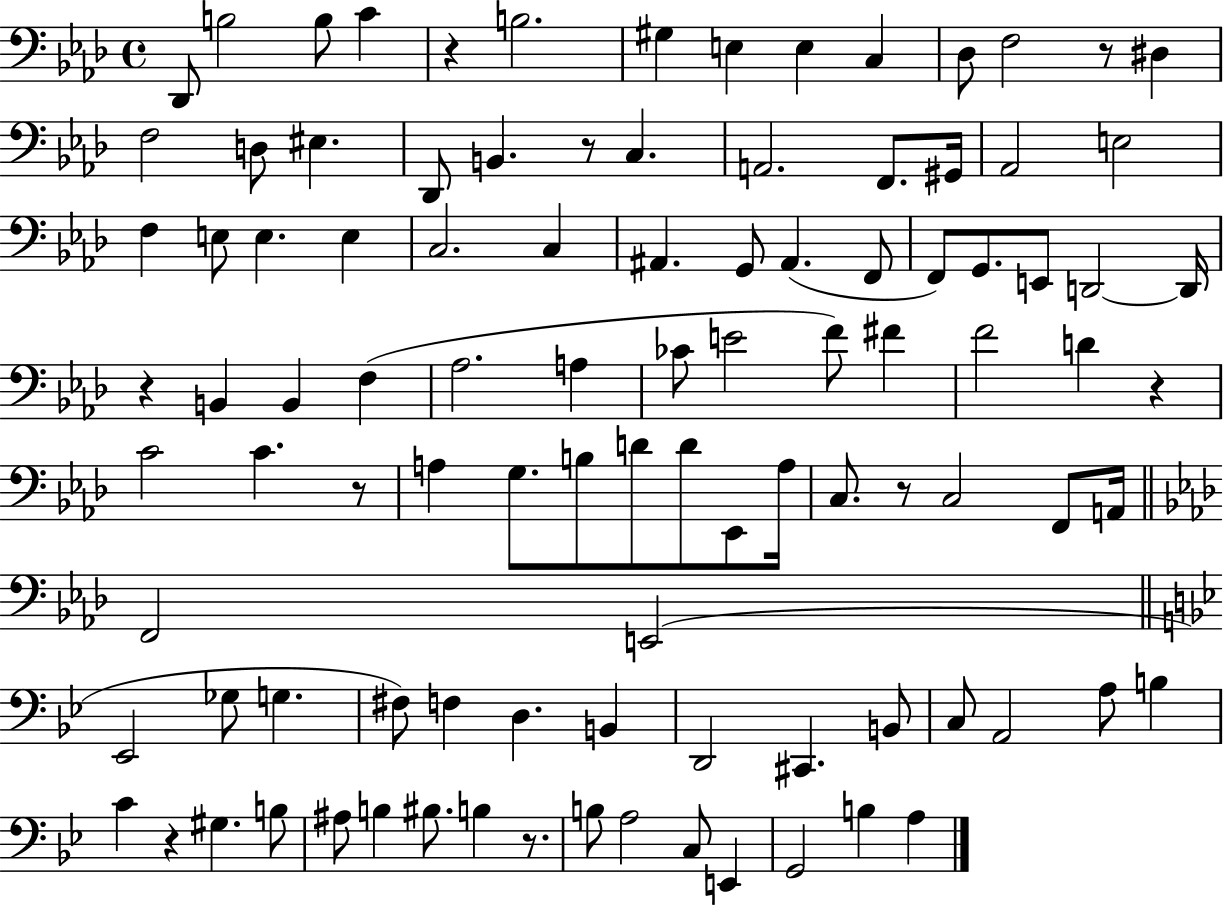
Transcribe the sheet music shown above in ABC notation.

X:1
T:
M:C
L:1/8
K:Ab clef=bass
D,, =B,4 =B, C2 | z2 =B,6 | ^G,2 =E,2 =E,2 C,2 | D, F,4 z ^D,2 |
F,4 =D, ^E,3 | D,, =B,,3 z C,3 | =A,,6 F,,3/2 ^G,,/2 | A,,4 =E,4 |
F,2 =E, =E,3 =E,2 | C,6 C,2 | ^A,,3 G,, (^A,,3 F,, | F,,) G,,3/2 =E,, =D,,4- =D,,/2 |
z2 =B,,2 =B,,2 (F,2 | A,6 =A,2 | _C =E4 F) ^F2 | F4 =D2 z2 |
C4 C3 z | =A,2 G,3/2 =B, =D =D E,, =A,/2 | C,3/2 z C,4 F,, =A,,/2 ||
K:Ab clef=bass
F,,4 (=E,,4 ||
K:Bb clef=bass
E,,4 _G, =G,3 | ^F,) =F,2 D,3 =B,,2 | D,,4 ^C,,3 =B,, | C, A,,4 A, =B,2 |
C2 z2 ^G,3 =B, | ^A, =B,2 ^B,3/2 =B,2 z3/2 | =B, A,4 C, =E,,2 | G,,4 =B,2 A,2 |]